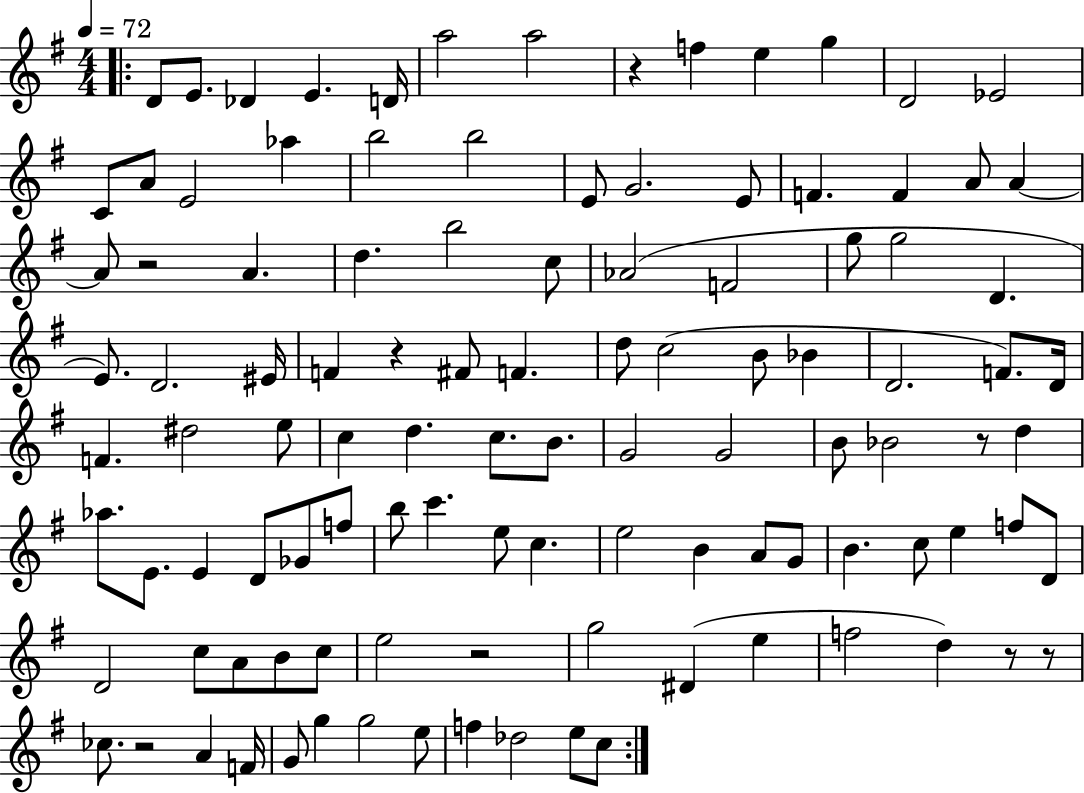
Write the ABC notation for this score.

X:1
T:
M:4/4
L:1/8
Q:1/4=72
K:G
|: D E3/2 _D2 E3 =D/2 | a4 a4 | z2 =f2 e2 g2 | D4 _E4 |
C A E4 _a2 | b4 b4 | E G6 E | =F3 =F2 A A2- |
A z4 A3 | d3 b4 c | (_A4 =F4 | g g4 D3 |
E3/2) D6 ^E/2 | =F2 z2 ^F =F3 | d (c4 B _B2 | D6 =F3/2) D/2 |
=F3 ^d4 e | c2 d3 c3/2 B3/2 | G4 G4 | B _B4 z d2 |
_a3/2 E3/2 E2 D _G =f | b c'3 e c3 | e4 B2 A G | B3 c e2 =f D |
D4 c A B c | e4 z4 | g4 (^D2 e2 | =f4 d2) z z |
_c3/2 z4 A2 =F/2 | G g2 g4 e | =f2 _d4 e c :|